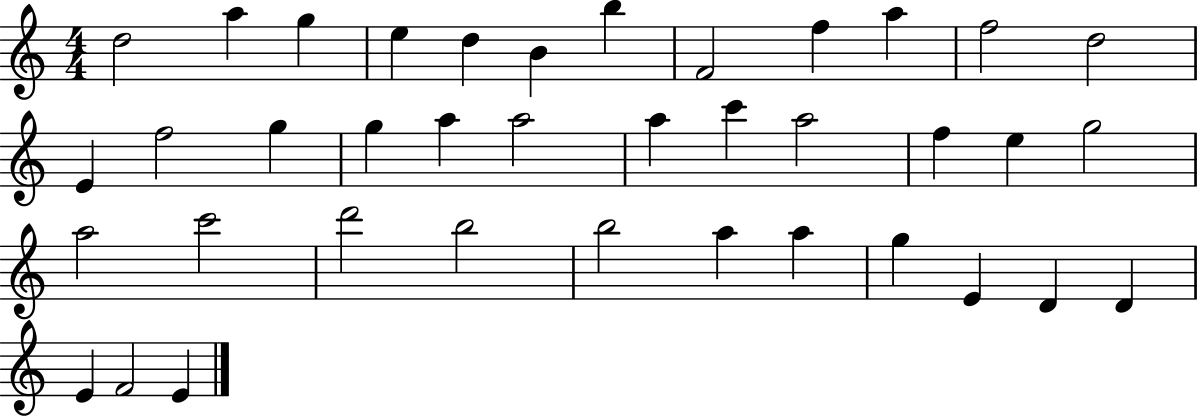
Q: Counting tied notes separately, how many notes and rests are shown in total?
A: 38